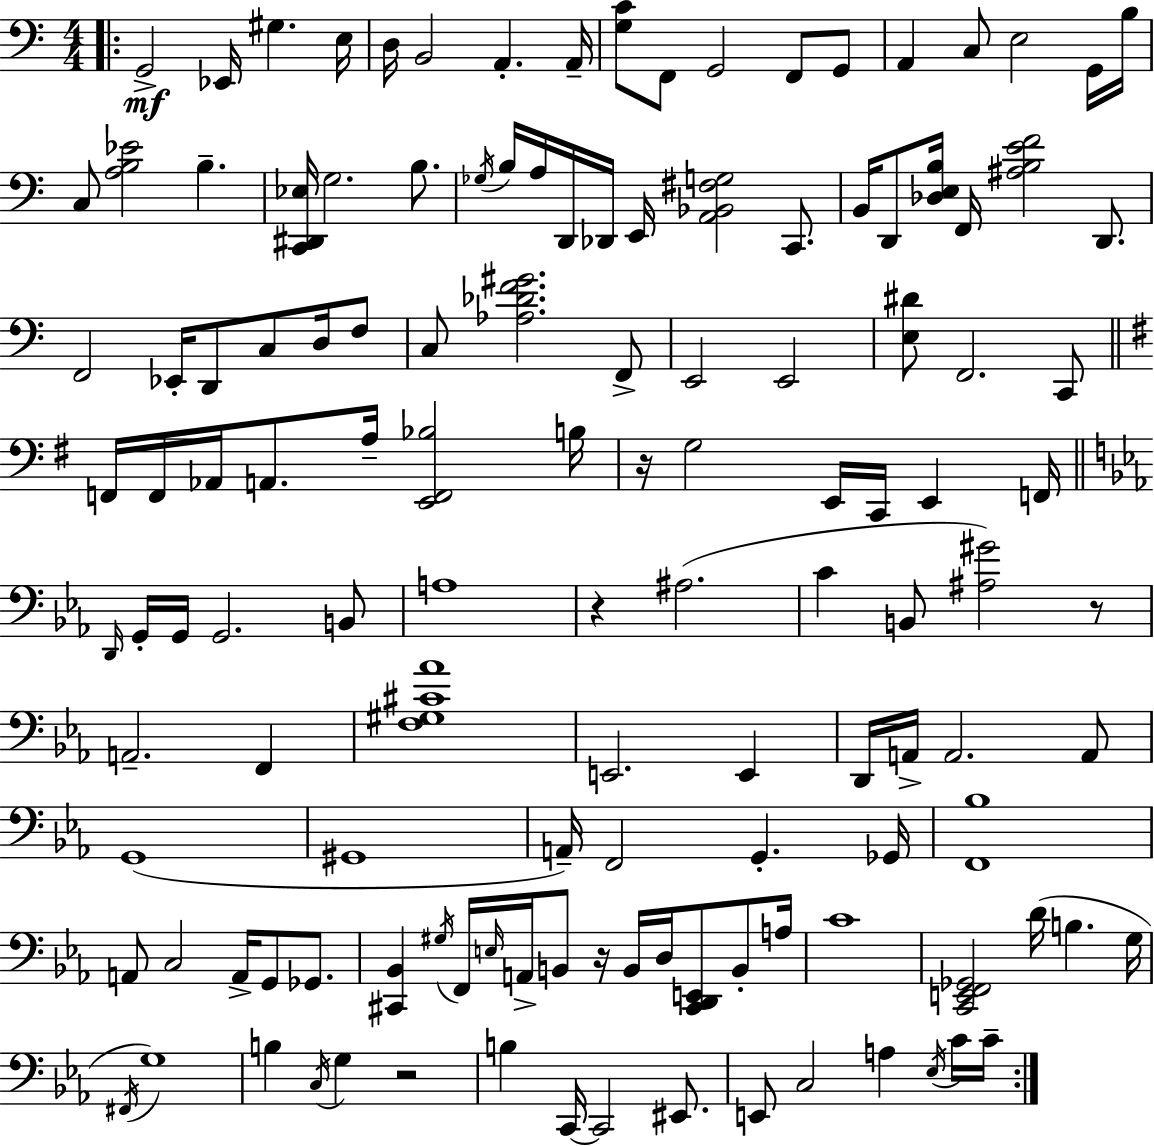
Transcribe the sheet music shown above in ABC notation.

X:1
T:
M:4/4
L:1/8
K:Am clef=bass
|: !mf!!accent!G,,4 _E,,/2 ^G,3 =E,/2 | D,/2 B,,4 .A,,3 !tenuto!A,,/2 | [G,C] F,, G,,4 F,, G,, | A,,2 C, E,4 G,,/2 B,/2 |
C, [A,B,_E]4 !tenuto!B,3 | [C,,^D,,_E,]/2 G,6 B,3/2 | {/_G,/2} B,/2 A,/2 D,,/2 _D,,/2 E,,/2 [A,,_B,,^F,=G,]4 C,,3/2 | B,,/2 D,, [_D,E,B,]/2 F,,/2 [^A,B,EF]4 =D,,3/2 |
F,,4 ._E,,/2 D,, C, D,/2 F, | C, [_A,_DF^G]6 !accent!F,, | E,,4 E,,4 | [E,^D] F,,6 C,, ||
K:Em clef=bass
=F,,/2 =F,,/2 _A,,/2 =A,,3/2 !tenuto!=A,/2 [E,,=F,,_B,]4 =B,/2 | z/2 G,4 E,,/2 C,,/2 E,,2 =F,,/2 ||
K:Eb clef=bass
{D,,/2} .G,,/2 G,,/2 G,,6 =B,, | =A,8 | z2 (^A,6 | C2 =B,, [^A,^G]4) z |
!tenuto!=A,,6 F,,2 | [F,^G,^CA]8 | =E,,6 =E,,2 | D,,/2 !accent!=A,,/2 =A,,6 =A,, |
(G,,8 | ^G,,8 | !tenuto!=A,,/2) F,,4 .G,,3 _G,,/2 | [F,,B,]8 |
=A,, C,4 !accent!=A,,/2 G,, _G,,3/2 | [^C,,B,,]2 {/^G,/2} F,,/2 {=E,/2} !accent!=A,,/2 =B,, z/2 =B,,/2 D,/2 [^C,,D,,=E,,] .=B,, =A,/2 | C8 | [C,,=E,,F,,_G,,]4 (D/2 =B,3 =G,/2 |
{/^F,,/2} G,8) | =B,2 {/C,/2} G,2 z4 | =B,2 C,,/2- C,,4 ^E,,3/2 | =E,, C,4 =A,2 {/_E,/2} C/2 !tenuto!C/2 :|